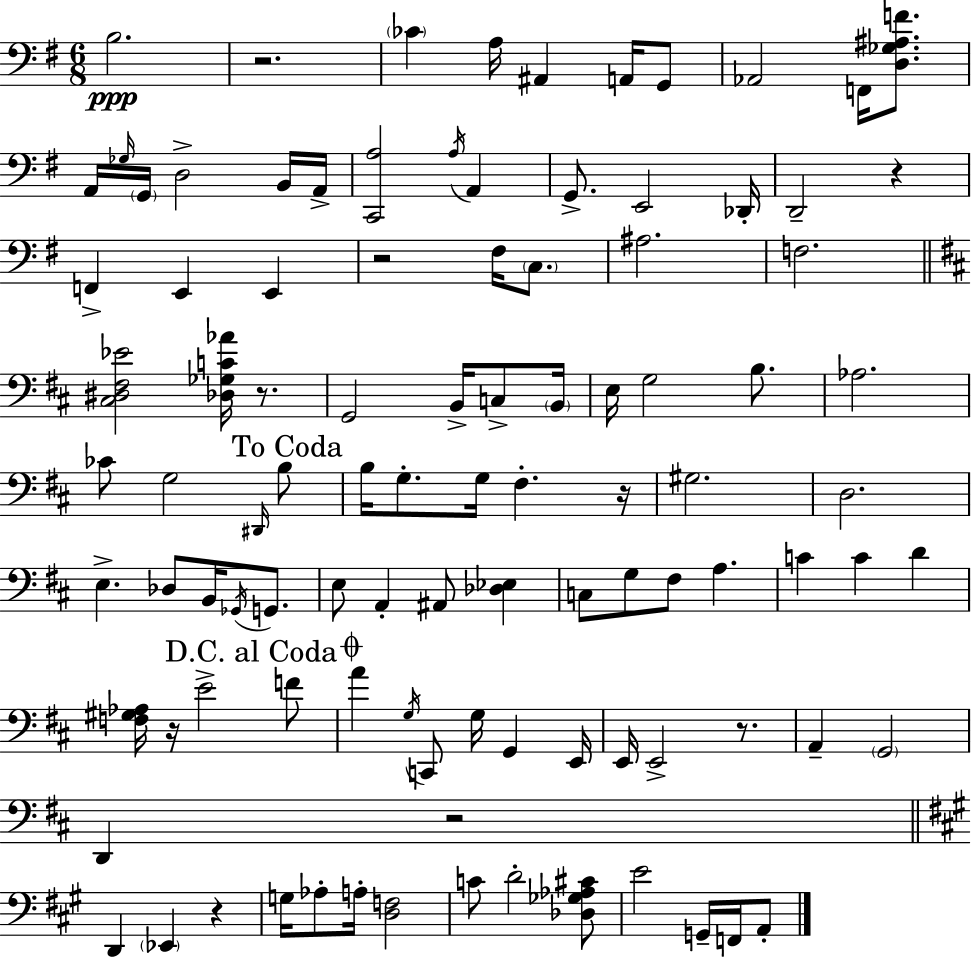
B3/h. R/h. Cb4/q A3/s A#2/q A2/s G2/e Ab2/h F2/s [D3,Gb3,A#3,F4]/e. A2/s {Gb3/s} G2/s D3/h B2/s A2/s [C2,A3]/h {A3/s} A2/q G2/e. E2/h Db2/s D2/h R/q F2/q E2/q E2/q R/h F#3/s C3/e. A#3/h. F3/h. [C#3,D#3,F#3,Eb4]/h [Db3,Gb3,C4,Ab4]/s R/e. G2/h B2/s C3/e B2/s E3/s G3/h B3/e. Ab3/h. Cb4/e G3/h {D#2/s} B3/e B3/s G3/e. G3/s F#3/q. R/s G#3/h. D3/h. E3/q. Db3/e B2/s {Gb2/s} G2/e. E3/e A2/q A#2/e [Db3,Eb3]/q C3/e G3/e F#3/e A3/q. C4/q C4/q D4/q [F3,G#3,Ab3]/s R/s E4/h F4/e A4/q {G3/s} C2/e G3/s G2/q E2/s E2/s E2/h R/e. A2/q G2/h D2/q R/h D2/q Eb2/q R/q G3/s Ab3/e A3/s [D3,F3]/h C4/e D4/h [Db3,Gb3,Ab3,C#4]/e E4/h G2/s F2/s A2/e